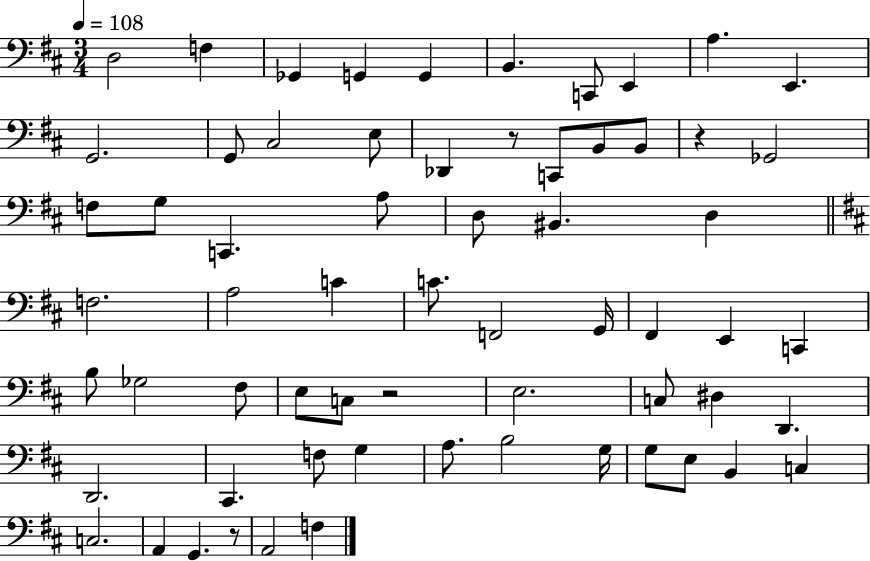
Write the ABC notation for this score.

X:1
T:
M:3/4
L:1/8
Q:1/4=108
K:D clef=bass
D,4 =F,2 | _G,,2 =G,,2 =G,,2 | B,,3 =C,, E,,2 | A,3 E,,3 |
G,,6 | G,, C,4 E, | _D,,2 z =C,, B,, B,, | z2 _G,,4 |
=F, G, =C,,3 A, | D, ^B,,3 D,2 ||
K:D clef=bass
=F,6 | A,4 =C2 | =C3/2 =F,,4 G,,/2 | F,,2 E,,2 =C,,2 |
B, _G,4 F, | E, =C, z4 | E,6 | =C, ^D,2 =D,,3 |
D,,6 | C,,3 =F, G,2 | A,3/2 B,4 G,/2 | G, E, B,,2 =C,2 |
=C,6 | A,,2 G,,3 z | A,,4 =F,2 |]